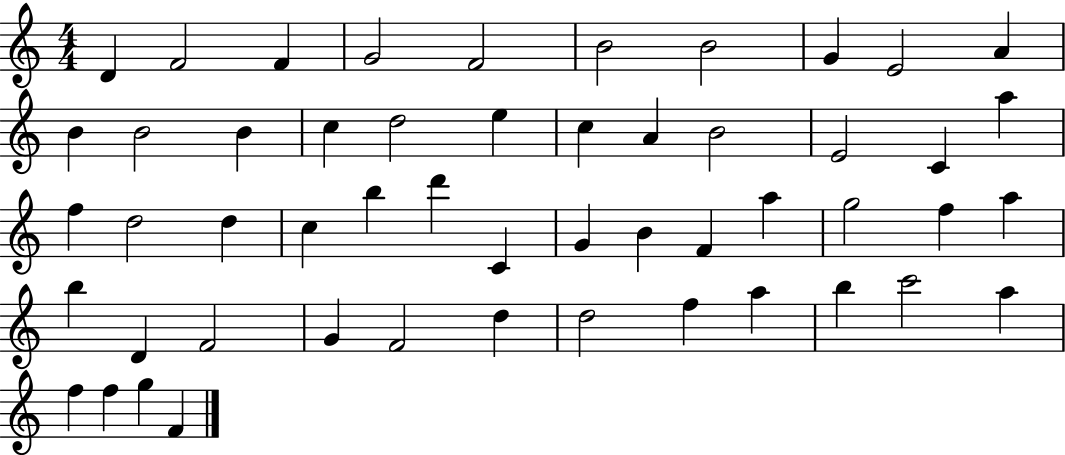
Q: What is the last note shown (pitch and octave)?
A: F4